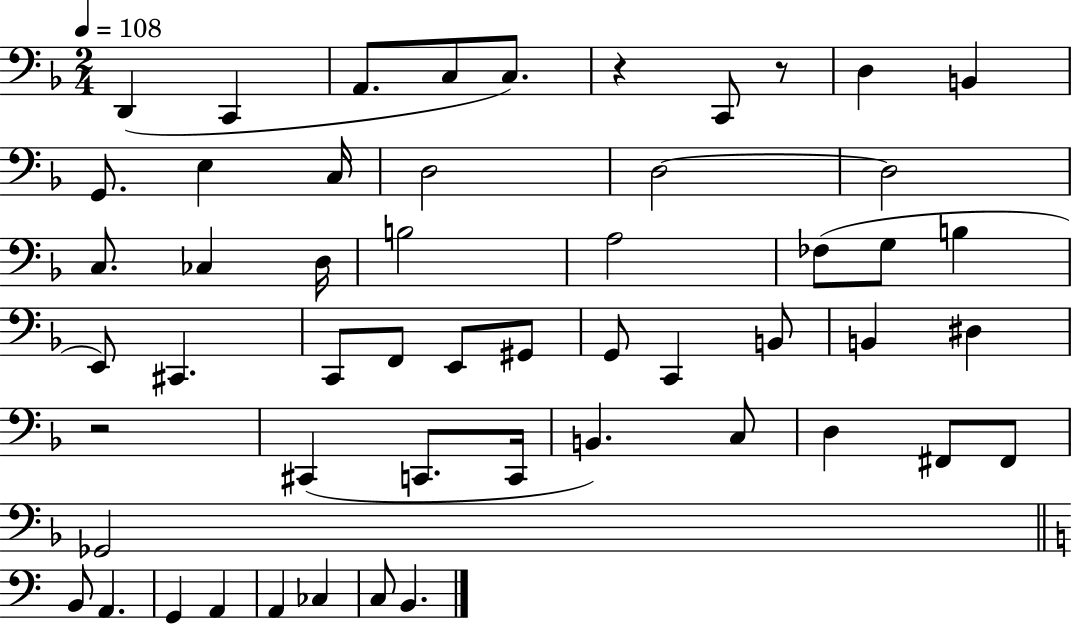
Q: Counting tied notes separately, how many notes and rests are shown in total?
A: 53